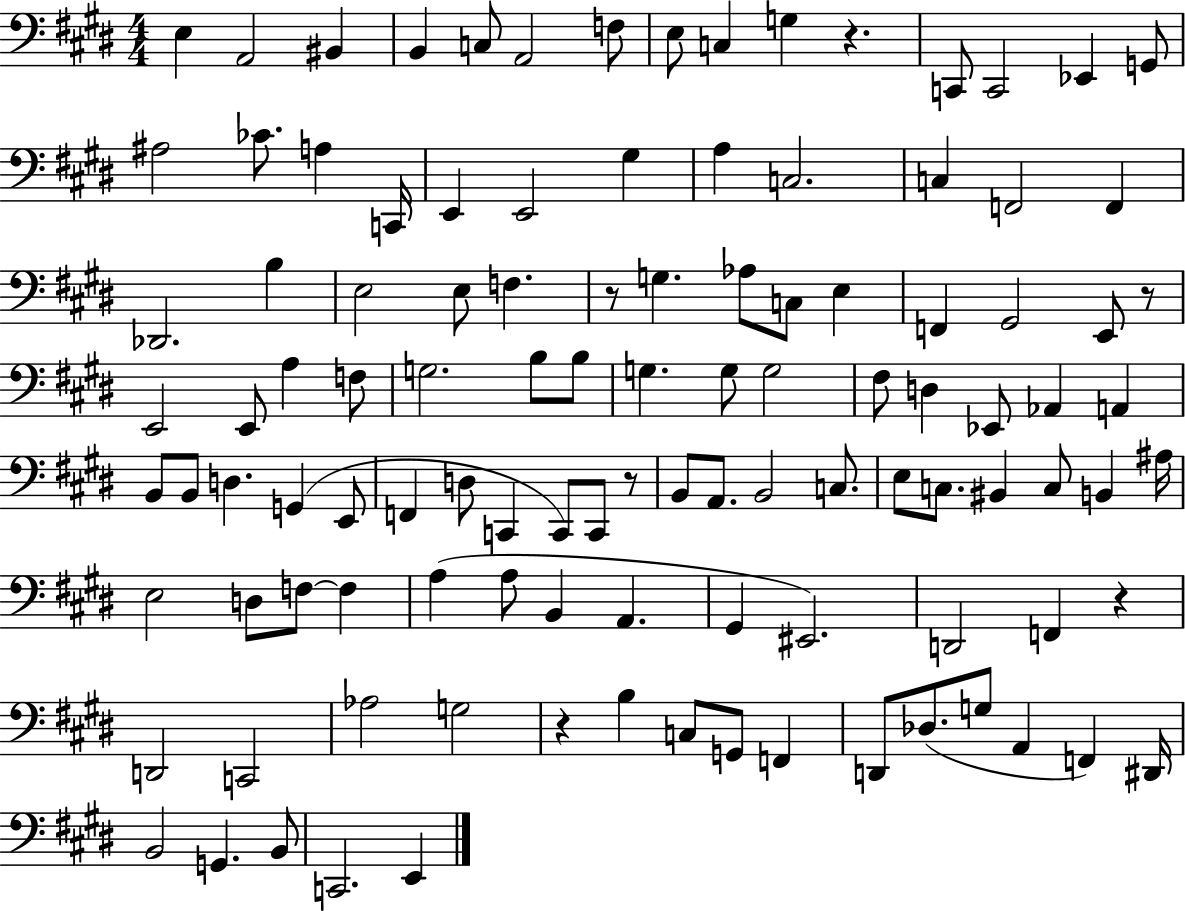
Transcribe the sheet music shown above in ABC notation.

X:1
T:
M:4/4
L:1/8
K:E clef=bass
E,2 A,,4 ^B,,2 | B,,2 =C, A,,4 =F, | E, =C,2 =G,2 z3 | =C,, =C,,4 _E,,2 =G,, |
^A,4 _C3/2 =A,2 =C,,/2 | E,,2 E,,4 G,2 | A,2 =C,6 | =C,2 =F,,4 =F,,2 |
_D,,6 B,2 | E,4 E, =F,3 | z =G,3 _A, =C, E,2 | =F,,2 G,,4 E,, z |
E,,4 E,, A,2 =F, | =G,6 B, B, | =G,3 =G, =G,4 | F, =D,2 _E,, _A,,2 =A,,2 |
B,, B,, =D,3 (=G,,2 E,, | =F,,2 =D, =C,,2 =C,,) =C,, z | B,, A,,3/2 B,,4 =C,3/2 | E, =C,3/2 ^B,,2 =C, =B,,2 ^A,/2 |
E,4 =D, =F,- =F,2 | (A,2 A, B,,2 A,,3 | G,,2 ^E,,6) | =D,,4 =F,,2 z2 |
=D,,4 =C,,4 | _A,4 =G,4 | z2 B,2 =C, =G,, =F,,2 | =D,, (_D,3/2 =G, A,,2 =F,,2) ^D,,/2 |
B,,4 =G,,3 B,, | =C,,6 E,,2 |]